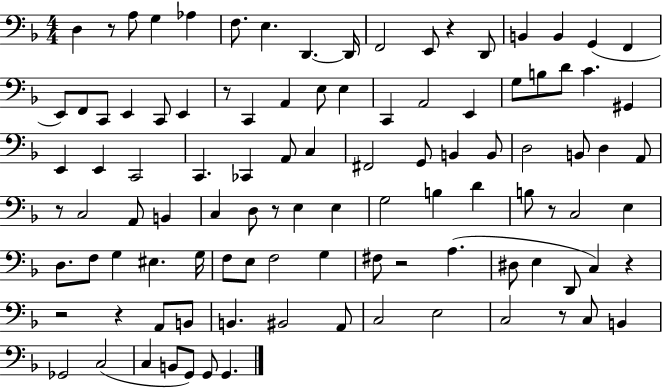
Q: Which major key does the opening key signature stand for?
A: F major